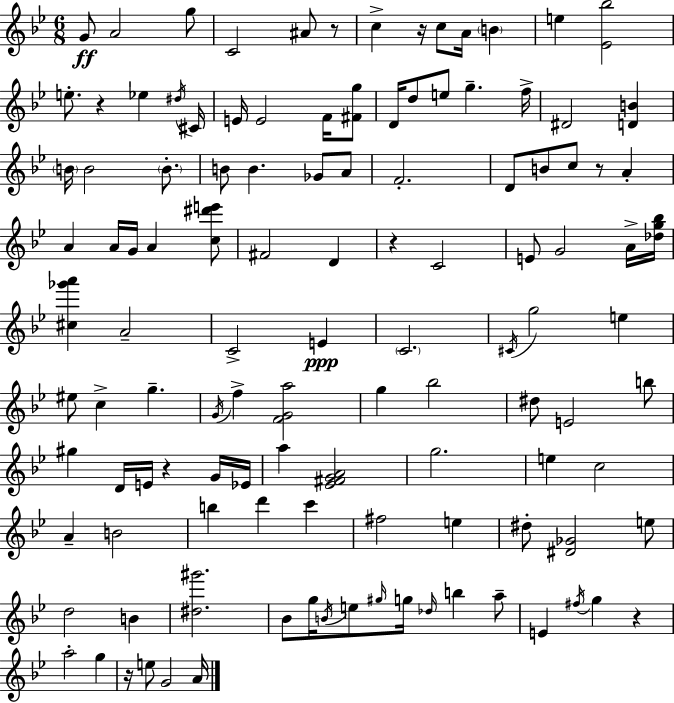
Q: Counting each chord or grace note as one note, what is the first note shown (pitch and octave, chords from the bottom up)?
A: G4